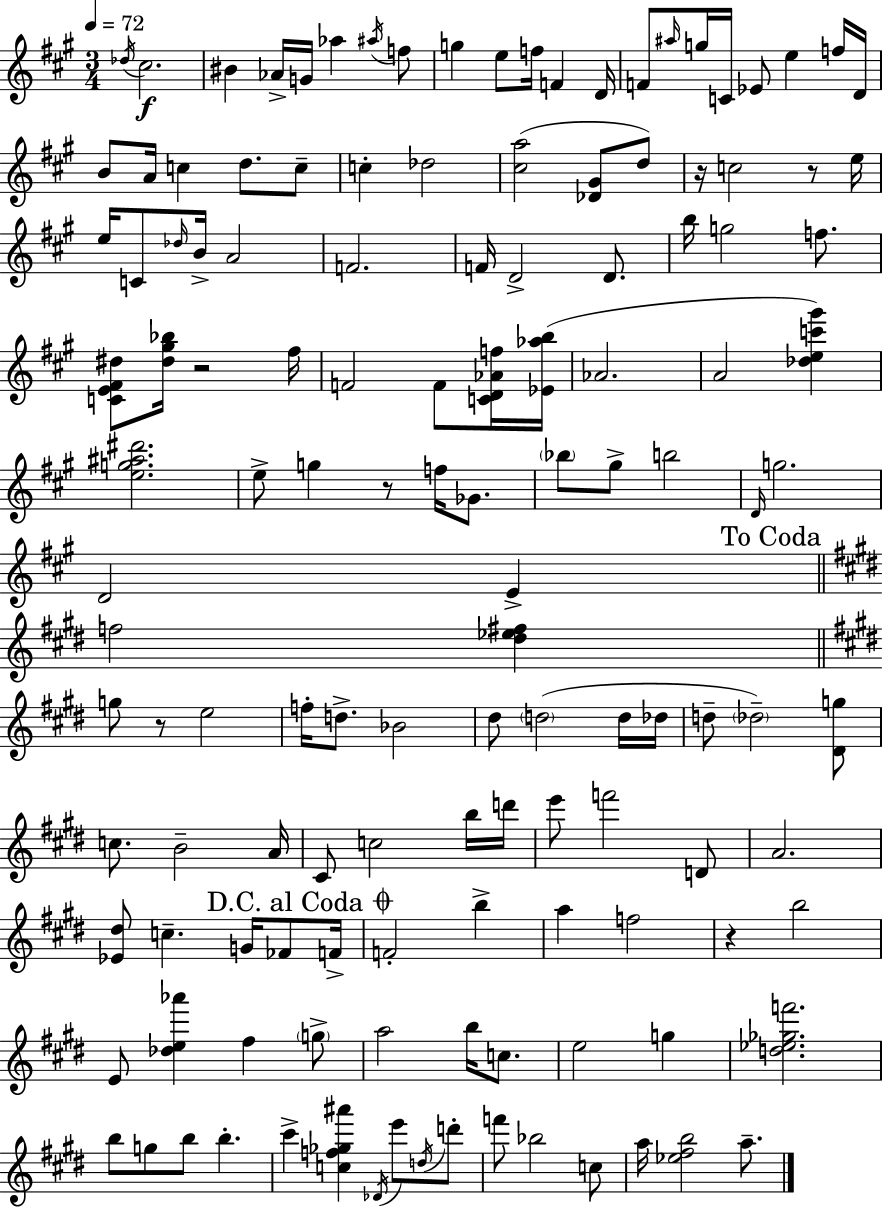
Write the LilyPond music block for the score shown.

{
  \clef treble
  \numericTimeSignature
  \time 3/4
  \key a \major
  \tempo 4 = 72
  \acciaccatura { des''16 }\f cis''2. | bis'4 aes'16-> g'16 aes''4 \acciaccatura { ais''16 } f''8 | g''4 e''8 f''16 f'4 d'16 | f'8 \grace { ais''16 } g''16 c'16 ees'8 e''4 f''16 d'16 | \break b'8 a'16 c''4 d''8. c''8-- | c''4-. des''2 | <cis'' a''>2( <des' gis'>8 d''8) | r16 c''2 r8 e''16 | \break e''16 c'8 \grace { des''16 } b'16-> a'2 | f'2. | f'16 d'2-> d'8. | b''16 g''2 f''8. | \break <c' e' fis' dis''>8 <dis'' gis'' bes''>16 r2 fis''16 | f'2 f'8 <c' d' aes' f''>16 <ees' aes'' b''>16( | aes'2. | a'2 <des'' e'' c''' gis'''>4) | \break <e'' g'' ais'' dis'''>2. | e''8-> g''4 r8 f''16 ges'8. | \parenthesize bes''8 gis''8-> b''2 | \grace { d'16 } g''2. | \break d'2 e'4-> | \once \override Score.RehearsalMark.break-visibility = #begin-of-line-invisible \once \override Score.RehearsalMark.self-alignment-X = #RIGHT \mark "To Coda" \bar "||" \break \key e \major f''2 <dis'' ees'' fis''>4 | \bar "||" \break \key e \major g''8 r8 e''2 | f''16-. d''8.-> bes'2 | dis''8 \parenthesize d''2( d''16 des''16 | d''8-- \parenthesize des''2--) <dis' g''>8 | \break c''8. b'2-- a'16 | cis'8 c''2 b''16 d'''16 | e'''8 f'''2 d'8 | a'2. | \break <ees' dis''>8 c''4.-- g'16 fes'8 f'16-> | \once \override Score.RehearsalMark.break-visibility = #begin-of-line-invisible \once \override Score.RehearsalMark.self-alignment-X = #RIGHT \mark "D.C. al Coda" <>^\markup { \musicglyph "scripts.coda" } f'2-. b''4-> | a''4 f''2 | r4 b''2 | \break e'8 <des'' e'' aes'''>4 fis''4 \parenthesize g''8-> | a''2 b''16 c''8. | e''2 g''4 | <d'' ees'' ges'' f'''>2. | \break b''8 g''8 b''8 b''4.-. | cis'''4-> <c'' f'' ges'' ais'''>4 \acciaccatura { des'16 } e'''8 \acciaccatura { d''16 } d'''8-. | f'''8 bes''2 c''8 | a''16 <ees'' fis'' b''>2 a''8.-- | \break \bar "|."
}